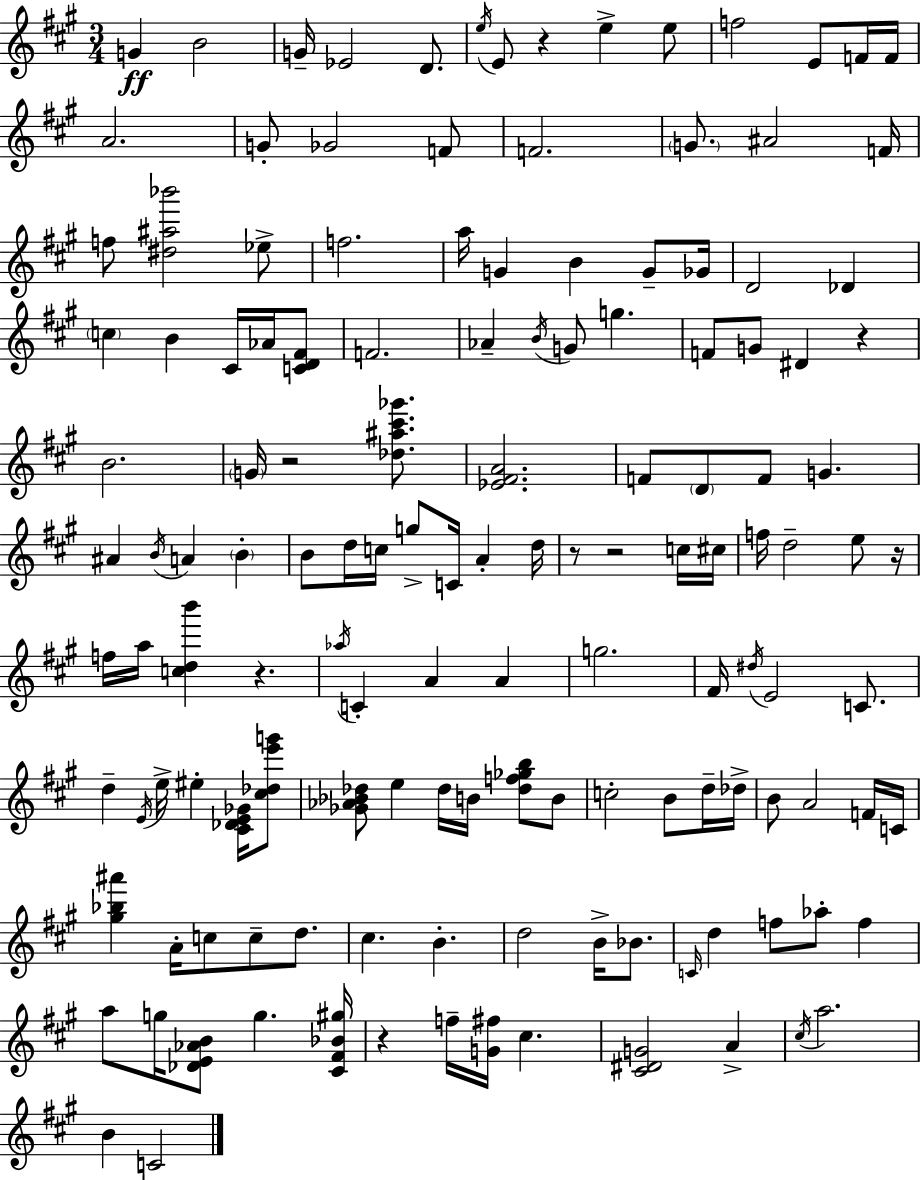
X:1
T:
M:3/4
L:1/8
K:A
!ff!=G2 B4 | !tenuto!=G/2 _E4 D3/2 | {/e/2} E z2 !accent!e2 e | =f4 E =F/2 =F/2 |
A6 | .=G _G4 =F | =F6 | =G3/2 ^A4 =F/2 |
=f [^d^a_b']4 !accent!_e | =f6 | a/2 =G2 B2 !tenuto!=G _G/2 | D4 _D2 |
=c2 B2 ^C/2 _A/2 [=CDF] | =F6 | !tenuto!_A2 {/B/2} =G =g3 | =F =G ^D2 z2 |
B6 | =G/2 z4 [_d^ac'_g']3/2 | [_EFA]6 | =F D =F =G3 |
^A2 {/B/2} =A2 .B2 | B d/2 =c/2 !accent!=g =C/2 .A2 d/2 | z z4 =c/2 ^c/2 | =f/2 !tenuto!d4 e z/2 |
=f/2 a/2 [=cdb']2 z3 | {/_a/2} .=C2 =A2 =A2 | =g6 | F/2 {/^d/2} E4 =C3/2 |
!tenuto!d2 {/E/2} !accent!e/2 .^e2 [C_D=E_G]/2 [c_d=e'=g'] | [_G_A_B_d] e2 _d/2 =B/2 [_d=f_g=b] =B | .=c4 B !tenuto!d/2 !accent!_d/2 | B A4 =F/2 =C/2 |
[g_b^a']2 .=A/2 =c !tenuto!=c d3/2 | c3 .B3 | d4 !accent!B/2 _B3/2 | {=C/2} d2 =f ._a =f2 |
a =g/2 [_DE_AB] =g3 [CF_B^g]/2 | z2 !tenuto!=f/2 [=G^f]/2 c3 | [C^D=G]4 !accent!A2 | {/c/2} a6 |
B2 =C4 |]